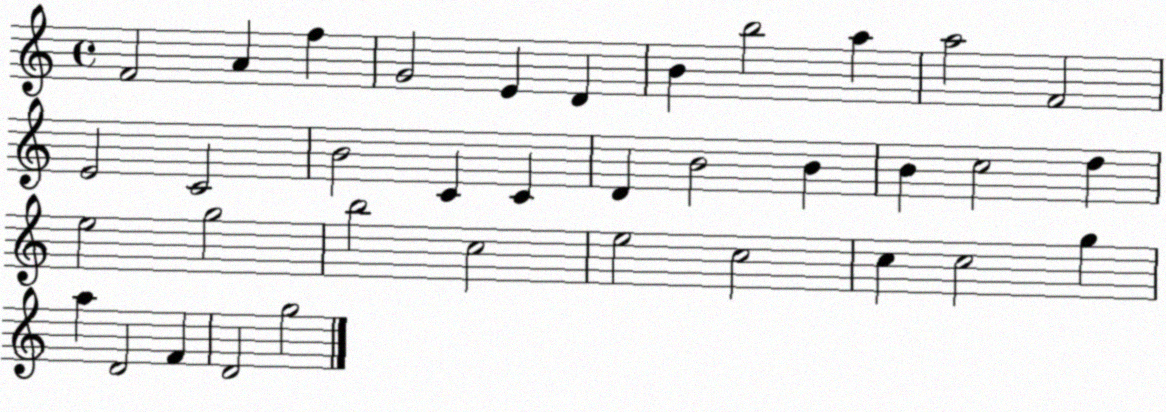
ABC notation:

X:1
T:
M:C
L:1/8
K:C
F4 A2 f2 | G4 E2 D2 | B2 b4 a2 | a4 F4 |
E4 C4 | B4 C2 C2 | D2 B4 B2 | B2 c4 d2 |
e4 g4 | b4 c4 | e4 c4 | c2 c4 g2 |
a2 D4 F2 | D4 g4 |]